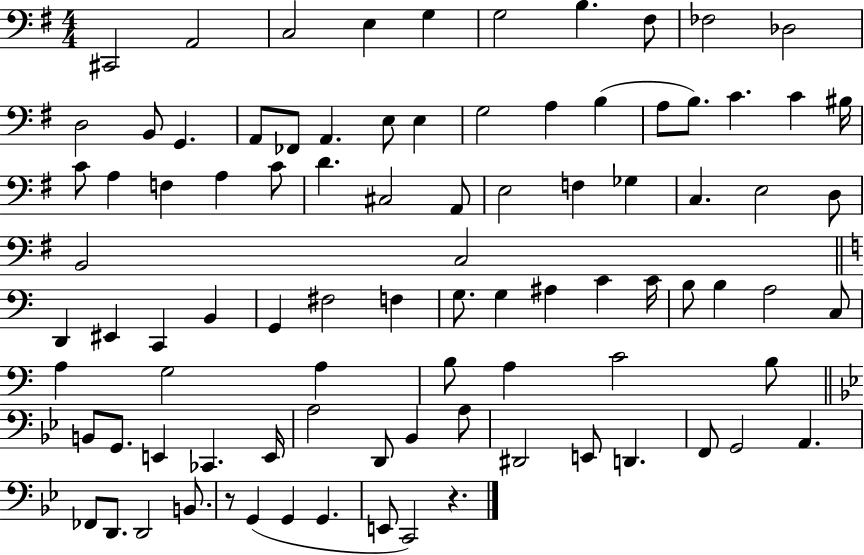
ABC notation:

X:1
T:
M:4/4
L:1/8
K:G clef=bass
^C,,4 A,,4 | C,4 E,2 G,2 | G,4 B,3 F, | _F,4 _D,4 |
D,4 B,, G,,3 | A,, _F,, A,,3 E, E,2 | G,4 A,2 (B,2 | A, B,3/2) C3 C2 ^B,/2 |
C A,2 =F,2 A,2 C | D3 ^C,4 A,, | E,4 =F,2 _G,2 | C,3 E,4 D, |
B,,4 C,4 ||
K:Am clef=bass
D,,2 ^E,,2 C,,2 B,,2 | G,,2 ^F,4 =F,2 | G,3/2 G,2 ^A,2 C2 C/2 | B, B,2 A,4 C, |
A,2 G,4 A,2 | B, A,2 C4 B, ||
K:Bb clef=bass
=B,, G,,3/2 =E,,2 _C,,3 =E,,/2 | A,4 D,, B,,2 A, | ^D,,4 =E,, =D,,3 | F,, G,,4 A,,3 |
_F,, D,,3/2 D,,4 =B,,3/2 | z (G,,2 G,,2 G,,3 | =E,, C,,4) z3 |]